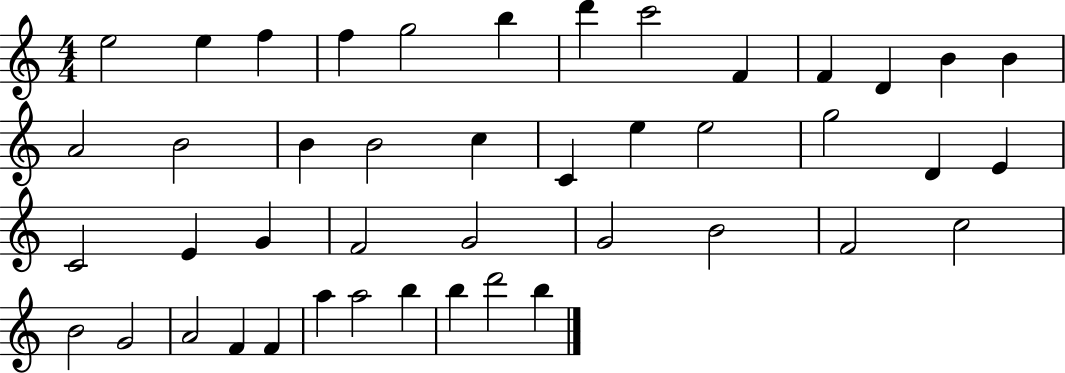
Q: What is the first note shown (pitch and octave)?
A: E5